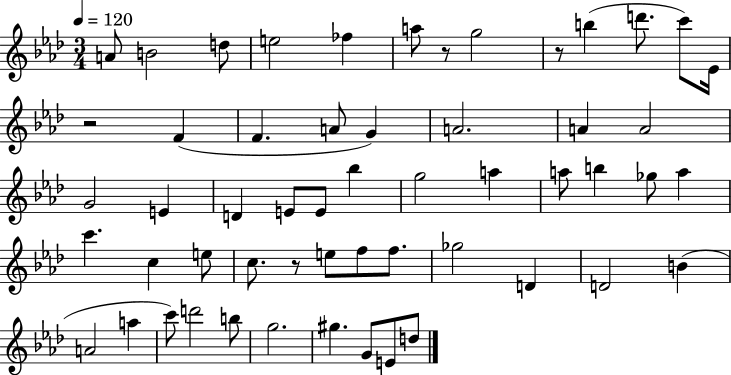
{
  \clef treble
  \numericTimeSignature
  \time 3/4
  \key aes \major
  \tempo 4 = 120
  a'8 b'2 d''8 | e''2 fes''4 | a''8 r8 g''2 | r8 b''4( d'''8. c'''8) ees'16 | \break r2 f'4( | f'4. a'8 g'4) | a'2. | a'4 a'2 | \break g'2 e'4 | d'4 e'8 e'8 bes''4 | g''2 a''4 | a''8 b''4 ges''8 a''4 | \break c'''4. c''4 e''8 | c''8. r8 e''8 f''8 f''8. | ges''2 d'4 | d'2 b'4( | \break a'2 a''4 | c'''8) d'''2 b''8 | g''2. | gis''4. g'8 e'8 d''8 | \break \bar "|."
}